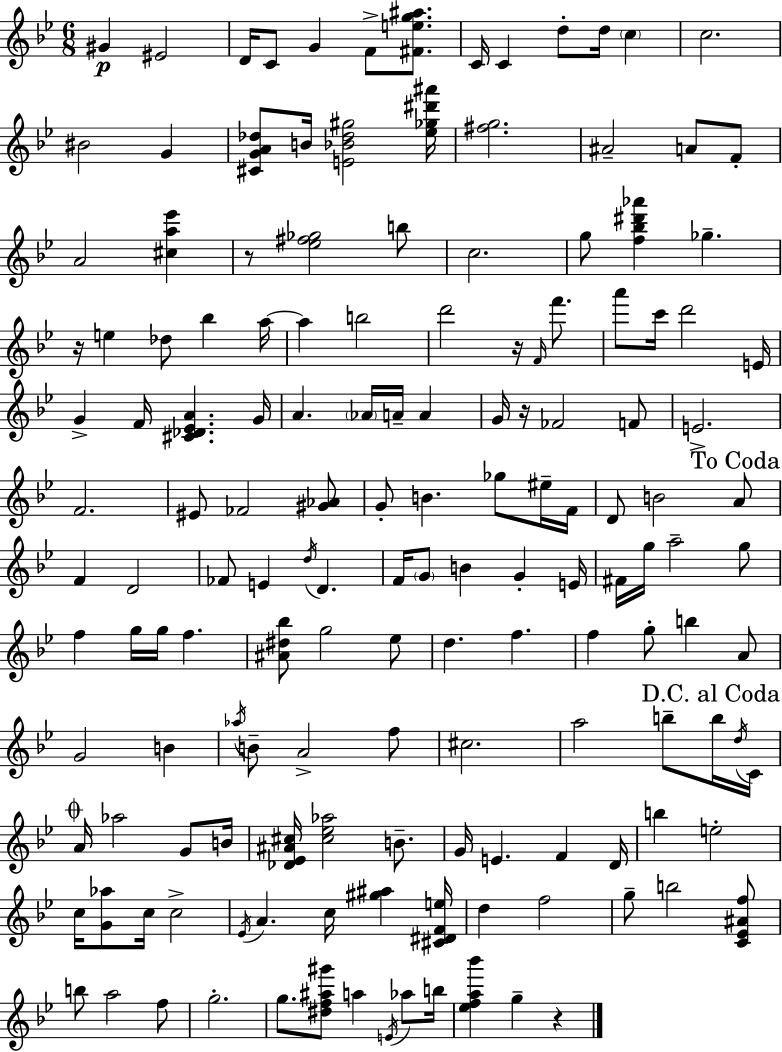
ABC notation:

X:1
T:
M:6/8
L:1/8
K:Bb
!p!^G2 ^E4 | D/2 C G2 !accent!F [^F=eg^a]3/2 | C/2 C2 .d d/2 c2 | c6 |
^B4 G2 | [^CGA_d] =B/2 [=E_B_d^g]4 [_e_g^d'^a']/2 | [^fg]6 | !tenuto!^A4 =A .F |
A4 [^cae']2 | z [e^f_g]4 =b | c6 | g [fb^d'_a']2 !tenuto!_g3 |
z/2 =e2 _d b2 a/2- | a2 =b4 | d'4 z/2 {F/2} f'3/2 | a' c'/2 d'4 =E/2 |
!accent!G2 F/2 [^C_DEA]3 G/2 | A3 _A/2 !tenuto!=A/2 =A2 | G/2 z/2 _F4 =F | !accent!=E6 |
F6 | ^E _F4 [^G_A] | .G =B3 _g !tenuto!^e/2 F/2 | D =B4 A "^To Coda"|
F2 D4 | _F =E2 {/d/2} D3 | F/2 G =B2 .G2 =E/2 | ^F/2 g/2 !tenuto!a4 g |
f2 g/2 g/2 f3 | [^A^db] g4 e | d3 f3 | f2 .g =b2 A |
G4 =B2 | {/_a/2} !tenuto!=B !accent!=A4 f | ^c6 | a4 !tenuto!=b =b/2 {/d/2} C/2 "^D.C. al Coda"|
!coda!A/2 _a4 G =B/2 | [_DE^A^c]/2 [^ce_a]4 !tenuto!=B3/2 | G/2 =E3 F2 D/2 | =b2 .=e4 |
c/2 [G_a] c/2 !accent!c4 | {/E/2} A3 c/2 [^g^a]2 [^C^DF=e]/2 | d2 f4 | !tenuto!g =b4 [CE^Af] |
=b a4 f | .g6 | g3/2 [^df^a^g'] =a2 {/=E/2} _a =b/2 | [efab']2 !tenuto!g2 z2 |]